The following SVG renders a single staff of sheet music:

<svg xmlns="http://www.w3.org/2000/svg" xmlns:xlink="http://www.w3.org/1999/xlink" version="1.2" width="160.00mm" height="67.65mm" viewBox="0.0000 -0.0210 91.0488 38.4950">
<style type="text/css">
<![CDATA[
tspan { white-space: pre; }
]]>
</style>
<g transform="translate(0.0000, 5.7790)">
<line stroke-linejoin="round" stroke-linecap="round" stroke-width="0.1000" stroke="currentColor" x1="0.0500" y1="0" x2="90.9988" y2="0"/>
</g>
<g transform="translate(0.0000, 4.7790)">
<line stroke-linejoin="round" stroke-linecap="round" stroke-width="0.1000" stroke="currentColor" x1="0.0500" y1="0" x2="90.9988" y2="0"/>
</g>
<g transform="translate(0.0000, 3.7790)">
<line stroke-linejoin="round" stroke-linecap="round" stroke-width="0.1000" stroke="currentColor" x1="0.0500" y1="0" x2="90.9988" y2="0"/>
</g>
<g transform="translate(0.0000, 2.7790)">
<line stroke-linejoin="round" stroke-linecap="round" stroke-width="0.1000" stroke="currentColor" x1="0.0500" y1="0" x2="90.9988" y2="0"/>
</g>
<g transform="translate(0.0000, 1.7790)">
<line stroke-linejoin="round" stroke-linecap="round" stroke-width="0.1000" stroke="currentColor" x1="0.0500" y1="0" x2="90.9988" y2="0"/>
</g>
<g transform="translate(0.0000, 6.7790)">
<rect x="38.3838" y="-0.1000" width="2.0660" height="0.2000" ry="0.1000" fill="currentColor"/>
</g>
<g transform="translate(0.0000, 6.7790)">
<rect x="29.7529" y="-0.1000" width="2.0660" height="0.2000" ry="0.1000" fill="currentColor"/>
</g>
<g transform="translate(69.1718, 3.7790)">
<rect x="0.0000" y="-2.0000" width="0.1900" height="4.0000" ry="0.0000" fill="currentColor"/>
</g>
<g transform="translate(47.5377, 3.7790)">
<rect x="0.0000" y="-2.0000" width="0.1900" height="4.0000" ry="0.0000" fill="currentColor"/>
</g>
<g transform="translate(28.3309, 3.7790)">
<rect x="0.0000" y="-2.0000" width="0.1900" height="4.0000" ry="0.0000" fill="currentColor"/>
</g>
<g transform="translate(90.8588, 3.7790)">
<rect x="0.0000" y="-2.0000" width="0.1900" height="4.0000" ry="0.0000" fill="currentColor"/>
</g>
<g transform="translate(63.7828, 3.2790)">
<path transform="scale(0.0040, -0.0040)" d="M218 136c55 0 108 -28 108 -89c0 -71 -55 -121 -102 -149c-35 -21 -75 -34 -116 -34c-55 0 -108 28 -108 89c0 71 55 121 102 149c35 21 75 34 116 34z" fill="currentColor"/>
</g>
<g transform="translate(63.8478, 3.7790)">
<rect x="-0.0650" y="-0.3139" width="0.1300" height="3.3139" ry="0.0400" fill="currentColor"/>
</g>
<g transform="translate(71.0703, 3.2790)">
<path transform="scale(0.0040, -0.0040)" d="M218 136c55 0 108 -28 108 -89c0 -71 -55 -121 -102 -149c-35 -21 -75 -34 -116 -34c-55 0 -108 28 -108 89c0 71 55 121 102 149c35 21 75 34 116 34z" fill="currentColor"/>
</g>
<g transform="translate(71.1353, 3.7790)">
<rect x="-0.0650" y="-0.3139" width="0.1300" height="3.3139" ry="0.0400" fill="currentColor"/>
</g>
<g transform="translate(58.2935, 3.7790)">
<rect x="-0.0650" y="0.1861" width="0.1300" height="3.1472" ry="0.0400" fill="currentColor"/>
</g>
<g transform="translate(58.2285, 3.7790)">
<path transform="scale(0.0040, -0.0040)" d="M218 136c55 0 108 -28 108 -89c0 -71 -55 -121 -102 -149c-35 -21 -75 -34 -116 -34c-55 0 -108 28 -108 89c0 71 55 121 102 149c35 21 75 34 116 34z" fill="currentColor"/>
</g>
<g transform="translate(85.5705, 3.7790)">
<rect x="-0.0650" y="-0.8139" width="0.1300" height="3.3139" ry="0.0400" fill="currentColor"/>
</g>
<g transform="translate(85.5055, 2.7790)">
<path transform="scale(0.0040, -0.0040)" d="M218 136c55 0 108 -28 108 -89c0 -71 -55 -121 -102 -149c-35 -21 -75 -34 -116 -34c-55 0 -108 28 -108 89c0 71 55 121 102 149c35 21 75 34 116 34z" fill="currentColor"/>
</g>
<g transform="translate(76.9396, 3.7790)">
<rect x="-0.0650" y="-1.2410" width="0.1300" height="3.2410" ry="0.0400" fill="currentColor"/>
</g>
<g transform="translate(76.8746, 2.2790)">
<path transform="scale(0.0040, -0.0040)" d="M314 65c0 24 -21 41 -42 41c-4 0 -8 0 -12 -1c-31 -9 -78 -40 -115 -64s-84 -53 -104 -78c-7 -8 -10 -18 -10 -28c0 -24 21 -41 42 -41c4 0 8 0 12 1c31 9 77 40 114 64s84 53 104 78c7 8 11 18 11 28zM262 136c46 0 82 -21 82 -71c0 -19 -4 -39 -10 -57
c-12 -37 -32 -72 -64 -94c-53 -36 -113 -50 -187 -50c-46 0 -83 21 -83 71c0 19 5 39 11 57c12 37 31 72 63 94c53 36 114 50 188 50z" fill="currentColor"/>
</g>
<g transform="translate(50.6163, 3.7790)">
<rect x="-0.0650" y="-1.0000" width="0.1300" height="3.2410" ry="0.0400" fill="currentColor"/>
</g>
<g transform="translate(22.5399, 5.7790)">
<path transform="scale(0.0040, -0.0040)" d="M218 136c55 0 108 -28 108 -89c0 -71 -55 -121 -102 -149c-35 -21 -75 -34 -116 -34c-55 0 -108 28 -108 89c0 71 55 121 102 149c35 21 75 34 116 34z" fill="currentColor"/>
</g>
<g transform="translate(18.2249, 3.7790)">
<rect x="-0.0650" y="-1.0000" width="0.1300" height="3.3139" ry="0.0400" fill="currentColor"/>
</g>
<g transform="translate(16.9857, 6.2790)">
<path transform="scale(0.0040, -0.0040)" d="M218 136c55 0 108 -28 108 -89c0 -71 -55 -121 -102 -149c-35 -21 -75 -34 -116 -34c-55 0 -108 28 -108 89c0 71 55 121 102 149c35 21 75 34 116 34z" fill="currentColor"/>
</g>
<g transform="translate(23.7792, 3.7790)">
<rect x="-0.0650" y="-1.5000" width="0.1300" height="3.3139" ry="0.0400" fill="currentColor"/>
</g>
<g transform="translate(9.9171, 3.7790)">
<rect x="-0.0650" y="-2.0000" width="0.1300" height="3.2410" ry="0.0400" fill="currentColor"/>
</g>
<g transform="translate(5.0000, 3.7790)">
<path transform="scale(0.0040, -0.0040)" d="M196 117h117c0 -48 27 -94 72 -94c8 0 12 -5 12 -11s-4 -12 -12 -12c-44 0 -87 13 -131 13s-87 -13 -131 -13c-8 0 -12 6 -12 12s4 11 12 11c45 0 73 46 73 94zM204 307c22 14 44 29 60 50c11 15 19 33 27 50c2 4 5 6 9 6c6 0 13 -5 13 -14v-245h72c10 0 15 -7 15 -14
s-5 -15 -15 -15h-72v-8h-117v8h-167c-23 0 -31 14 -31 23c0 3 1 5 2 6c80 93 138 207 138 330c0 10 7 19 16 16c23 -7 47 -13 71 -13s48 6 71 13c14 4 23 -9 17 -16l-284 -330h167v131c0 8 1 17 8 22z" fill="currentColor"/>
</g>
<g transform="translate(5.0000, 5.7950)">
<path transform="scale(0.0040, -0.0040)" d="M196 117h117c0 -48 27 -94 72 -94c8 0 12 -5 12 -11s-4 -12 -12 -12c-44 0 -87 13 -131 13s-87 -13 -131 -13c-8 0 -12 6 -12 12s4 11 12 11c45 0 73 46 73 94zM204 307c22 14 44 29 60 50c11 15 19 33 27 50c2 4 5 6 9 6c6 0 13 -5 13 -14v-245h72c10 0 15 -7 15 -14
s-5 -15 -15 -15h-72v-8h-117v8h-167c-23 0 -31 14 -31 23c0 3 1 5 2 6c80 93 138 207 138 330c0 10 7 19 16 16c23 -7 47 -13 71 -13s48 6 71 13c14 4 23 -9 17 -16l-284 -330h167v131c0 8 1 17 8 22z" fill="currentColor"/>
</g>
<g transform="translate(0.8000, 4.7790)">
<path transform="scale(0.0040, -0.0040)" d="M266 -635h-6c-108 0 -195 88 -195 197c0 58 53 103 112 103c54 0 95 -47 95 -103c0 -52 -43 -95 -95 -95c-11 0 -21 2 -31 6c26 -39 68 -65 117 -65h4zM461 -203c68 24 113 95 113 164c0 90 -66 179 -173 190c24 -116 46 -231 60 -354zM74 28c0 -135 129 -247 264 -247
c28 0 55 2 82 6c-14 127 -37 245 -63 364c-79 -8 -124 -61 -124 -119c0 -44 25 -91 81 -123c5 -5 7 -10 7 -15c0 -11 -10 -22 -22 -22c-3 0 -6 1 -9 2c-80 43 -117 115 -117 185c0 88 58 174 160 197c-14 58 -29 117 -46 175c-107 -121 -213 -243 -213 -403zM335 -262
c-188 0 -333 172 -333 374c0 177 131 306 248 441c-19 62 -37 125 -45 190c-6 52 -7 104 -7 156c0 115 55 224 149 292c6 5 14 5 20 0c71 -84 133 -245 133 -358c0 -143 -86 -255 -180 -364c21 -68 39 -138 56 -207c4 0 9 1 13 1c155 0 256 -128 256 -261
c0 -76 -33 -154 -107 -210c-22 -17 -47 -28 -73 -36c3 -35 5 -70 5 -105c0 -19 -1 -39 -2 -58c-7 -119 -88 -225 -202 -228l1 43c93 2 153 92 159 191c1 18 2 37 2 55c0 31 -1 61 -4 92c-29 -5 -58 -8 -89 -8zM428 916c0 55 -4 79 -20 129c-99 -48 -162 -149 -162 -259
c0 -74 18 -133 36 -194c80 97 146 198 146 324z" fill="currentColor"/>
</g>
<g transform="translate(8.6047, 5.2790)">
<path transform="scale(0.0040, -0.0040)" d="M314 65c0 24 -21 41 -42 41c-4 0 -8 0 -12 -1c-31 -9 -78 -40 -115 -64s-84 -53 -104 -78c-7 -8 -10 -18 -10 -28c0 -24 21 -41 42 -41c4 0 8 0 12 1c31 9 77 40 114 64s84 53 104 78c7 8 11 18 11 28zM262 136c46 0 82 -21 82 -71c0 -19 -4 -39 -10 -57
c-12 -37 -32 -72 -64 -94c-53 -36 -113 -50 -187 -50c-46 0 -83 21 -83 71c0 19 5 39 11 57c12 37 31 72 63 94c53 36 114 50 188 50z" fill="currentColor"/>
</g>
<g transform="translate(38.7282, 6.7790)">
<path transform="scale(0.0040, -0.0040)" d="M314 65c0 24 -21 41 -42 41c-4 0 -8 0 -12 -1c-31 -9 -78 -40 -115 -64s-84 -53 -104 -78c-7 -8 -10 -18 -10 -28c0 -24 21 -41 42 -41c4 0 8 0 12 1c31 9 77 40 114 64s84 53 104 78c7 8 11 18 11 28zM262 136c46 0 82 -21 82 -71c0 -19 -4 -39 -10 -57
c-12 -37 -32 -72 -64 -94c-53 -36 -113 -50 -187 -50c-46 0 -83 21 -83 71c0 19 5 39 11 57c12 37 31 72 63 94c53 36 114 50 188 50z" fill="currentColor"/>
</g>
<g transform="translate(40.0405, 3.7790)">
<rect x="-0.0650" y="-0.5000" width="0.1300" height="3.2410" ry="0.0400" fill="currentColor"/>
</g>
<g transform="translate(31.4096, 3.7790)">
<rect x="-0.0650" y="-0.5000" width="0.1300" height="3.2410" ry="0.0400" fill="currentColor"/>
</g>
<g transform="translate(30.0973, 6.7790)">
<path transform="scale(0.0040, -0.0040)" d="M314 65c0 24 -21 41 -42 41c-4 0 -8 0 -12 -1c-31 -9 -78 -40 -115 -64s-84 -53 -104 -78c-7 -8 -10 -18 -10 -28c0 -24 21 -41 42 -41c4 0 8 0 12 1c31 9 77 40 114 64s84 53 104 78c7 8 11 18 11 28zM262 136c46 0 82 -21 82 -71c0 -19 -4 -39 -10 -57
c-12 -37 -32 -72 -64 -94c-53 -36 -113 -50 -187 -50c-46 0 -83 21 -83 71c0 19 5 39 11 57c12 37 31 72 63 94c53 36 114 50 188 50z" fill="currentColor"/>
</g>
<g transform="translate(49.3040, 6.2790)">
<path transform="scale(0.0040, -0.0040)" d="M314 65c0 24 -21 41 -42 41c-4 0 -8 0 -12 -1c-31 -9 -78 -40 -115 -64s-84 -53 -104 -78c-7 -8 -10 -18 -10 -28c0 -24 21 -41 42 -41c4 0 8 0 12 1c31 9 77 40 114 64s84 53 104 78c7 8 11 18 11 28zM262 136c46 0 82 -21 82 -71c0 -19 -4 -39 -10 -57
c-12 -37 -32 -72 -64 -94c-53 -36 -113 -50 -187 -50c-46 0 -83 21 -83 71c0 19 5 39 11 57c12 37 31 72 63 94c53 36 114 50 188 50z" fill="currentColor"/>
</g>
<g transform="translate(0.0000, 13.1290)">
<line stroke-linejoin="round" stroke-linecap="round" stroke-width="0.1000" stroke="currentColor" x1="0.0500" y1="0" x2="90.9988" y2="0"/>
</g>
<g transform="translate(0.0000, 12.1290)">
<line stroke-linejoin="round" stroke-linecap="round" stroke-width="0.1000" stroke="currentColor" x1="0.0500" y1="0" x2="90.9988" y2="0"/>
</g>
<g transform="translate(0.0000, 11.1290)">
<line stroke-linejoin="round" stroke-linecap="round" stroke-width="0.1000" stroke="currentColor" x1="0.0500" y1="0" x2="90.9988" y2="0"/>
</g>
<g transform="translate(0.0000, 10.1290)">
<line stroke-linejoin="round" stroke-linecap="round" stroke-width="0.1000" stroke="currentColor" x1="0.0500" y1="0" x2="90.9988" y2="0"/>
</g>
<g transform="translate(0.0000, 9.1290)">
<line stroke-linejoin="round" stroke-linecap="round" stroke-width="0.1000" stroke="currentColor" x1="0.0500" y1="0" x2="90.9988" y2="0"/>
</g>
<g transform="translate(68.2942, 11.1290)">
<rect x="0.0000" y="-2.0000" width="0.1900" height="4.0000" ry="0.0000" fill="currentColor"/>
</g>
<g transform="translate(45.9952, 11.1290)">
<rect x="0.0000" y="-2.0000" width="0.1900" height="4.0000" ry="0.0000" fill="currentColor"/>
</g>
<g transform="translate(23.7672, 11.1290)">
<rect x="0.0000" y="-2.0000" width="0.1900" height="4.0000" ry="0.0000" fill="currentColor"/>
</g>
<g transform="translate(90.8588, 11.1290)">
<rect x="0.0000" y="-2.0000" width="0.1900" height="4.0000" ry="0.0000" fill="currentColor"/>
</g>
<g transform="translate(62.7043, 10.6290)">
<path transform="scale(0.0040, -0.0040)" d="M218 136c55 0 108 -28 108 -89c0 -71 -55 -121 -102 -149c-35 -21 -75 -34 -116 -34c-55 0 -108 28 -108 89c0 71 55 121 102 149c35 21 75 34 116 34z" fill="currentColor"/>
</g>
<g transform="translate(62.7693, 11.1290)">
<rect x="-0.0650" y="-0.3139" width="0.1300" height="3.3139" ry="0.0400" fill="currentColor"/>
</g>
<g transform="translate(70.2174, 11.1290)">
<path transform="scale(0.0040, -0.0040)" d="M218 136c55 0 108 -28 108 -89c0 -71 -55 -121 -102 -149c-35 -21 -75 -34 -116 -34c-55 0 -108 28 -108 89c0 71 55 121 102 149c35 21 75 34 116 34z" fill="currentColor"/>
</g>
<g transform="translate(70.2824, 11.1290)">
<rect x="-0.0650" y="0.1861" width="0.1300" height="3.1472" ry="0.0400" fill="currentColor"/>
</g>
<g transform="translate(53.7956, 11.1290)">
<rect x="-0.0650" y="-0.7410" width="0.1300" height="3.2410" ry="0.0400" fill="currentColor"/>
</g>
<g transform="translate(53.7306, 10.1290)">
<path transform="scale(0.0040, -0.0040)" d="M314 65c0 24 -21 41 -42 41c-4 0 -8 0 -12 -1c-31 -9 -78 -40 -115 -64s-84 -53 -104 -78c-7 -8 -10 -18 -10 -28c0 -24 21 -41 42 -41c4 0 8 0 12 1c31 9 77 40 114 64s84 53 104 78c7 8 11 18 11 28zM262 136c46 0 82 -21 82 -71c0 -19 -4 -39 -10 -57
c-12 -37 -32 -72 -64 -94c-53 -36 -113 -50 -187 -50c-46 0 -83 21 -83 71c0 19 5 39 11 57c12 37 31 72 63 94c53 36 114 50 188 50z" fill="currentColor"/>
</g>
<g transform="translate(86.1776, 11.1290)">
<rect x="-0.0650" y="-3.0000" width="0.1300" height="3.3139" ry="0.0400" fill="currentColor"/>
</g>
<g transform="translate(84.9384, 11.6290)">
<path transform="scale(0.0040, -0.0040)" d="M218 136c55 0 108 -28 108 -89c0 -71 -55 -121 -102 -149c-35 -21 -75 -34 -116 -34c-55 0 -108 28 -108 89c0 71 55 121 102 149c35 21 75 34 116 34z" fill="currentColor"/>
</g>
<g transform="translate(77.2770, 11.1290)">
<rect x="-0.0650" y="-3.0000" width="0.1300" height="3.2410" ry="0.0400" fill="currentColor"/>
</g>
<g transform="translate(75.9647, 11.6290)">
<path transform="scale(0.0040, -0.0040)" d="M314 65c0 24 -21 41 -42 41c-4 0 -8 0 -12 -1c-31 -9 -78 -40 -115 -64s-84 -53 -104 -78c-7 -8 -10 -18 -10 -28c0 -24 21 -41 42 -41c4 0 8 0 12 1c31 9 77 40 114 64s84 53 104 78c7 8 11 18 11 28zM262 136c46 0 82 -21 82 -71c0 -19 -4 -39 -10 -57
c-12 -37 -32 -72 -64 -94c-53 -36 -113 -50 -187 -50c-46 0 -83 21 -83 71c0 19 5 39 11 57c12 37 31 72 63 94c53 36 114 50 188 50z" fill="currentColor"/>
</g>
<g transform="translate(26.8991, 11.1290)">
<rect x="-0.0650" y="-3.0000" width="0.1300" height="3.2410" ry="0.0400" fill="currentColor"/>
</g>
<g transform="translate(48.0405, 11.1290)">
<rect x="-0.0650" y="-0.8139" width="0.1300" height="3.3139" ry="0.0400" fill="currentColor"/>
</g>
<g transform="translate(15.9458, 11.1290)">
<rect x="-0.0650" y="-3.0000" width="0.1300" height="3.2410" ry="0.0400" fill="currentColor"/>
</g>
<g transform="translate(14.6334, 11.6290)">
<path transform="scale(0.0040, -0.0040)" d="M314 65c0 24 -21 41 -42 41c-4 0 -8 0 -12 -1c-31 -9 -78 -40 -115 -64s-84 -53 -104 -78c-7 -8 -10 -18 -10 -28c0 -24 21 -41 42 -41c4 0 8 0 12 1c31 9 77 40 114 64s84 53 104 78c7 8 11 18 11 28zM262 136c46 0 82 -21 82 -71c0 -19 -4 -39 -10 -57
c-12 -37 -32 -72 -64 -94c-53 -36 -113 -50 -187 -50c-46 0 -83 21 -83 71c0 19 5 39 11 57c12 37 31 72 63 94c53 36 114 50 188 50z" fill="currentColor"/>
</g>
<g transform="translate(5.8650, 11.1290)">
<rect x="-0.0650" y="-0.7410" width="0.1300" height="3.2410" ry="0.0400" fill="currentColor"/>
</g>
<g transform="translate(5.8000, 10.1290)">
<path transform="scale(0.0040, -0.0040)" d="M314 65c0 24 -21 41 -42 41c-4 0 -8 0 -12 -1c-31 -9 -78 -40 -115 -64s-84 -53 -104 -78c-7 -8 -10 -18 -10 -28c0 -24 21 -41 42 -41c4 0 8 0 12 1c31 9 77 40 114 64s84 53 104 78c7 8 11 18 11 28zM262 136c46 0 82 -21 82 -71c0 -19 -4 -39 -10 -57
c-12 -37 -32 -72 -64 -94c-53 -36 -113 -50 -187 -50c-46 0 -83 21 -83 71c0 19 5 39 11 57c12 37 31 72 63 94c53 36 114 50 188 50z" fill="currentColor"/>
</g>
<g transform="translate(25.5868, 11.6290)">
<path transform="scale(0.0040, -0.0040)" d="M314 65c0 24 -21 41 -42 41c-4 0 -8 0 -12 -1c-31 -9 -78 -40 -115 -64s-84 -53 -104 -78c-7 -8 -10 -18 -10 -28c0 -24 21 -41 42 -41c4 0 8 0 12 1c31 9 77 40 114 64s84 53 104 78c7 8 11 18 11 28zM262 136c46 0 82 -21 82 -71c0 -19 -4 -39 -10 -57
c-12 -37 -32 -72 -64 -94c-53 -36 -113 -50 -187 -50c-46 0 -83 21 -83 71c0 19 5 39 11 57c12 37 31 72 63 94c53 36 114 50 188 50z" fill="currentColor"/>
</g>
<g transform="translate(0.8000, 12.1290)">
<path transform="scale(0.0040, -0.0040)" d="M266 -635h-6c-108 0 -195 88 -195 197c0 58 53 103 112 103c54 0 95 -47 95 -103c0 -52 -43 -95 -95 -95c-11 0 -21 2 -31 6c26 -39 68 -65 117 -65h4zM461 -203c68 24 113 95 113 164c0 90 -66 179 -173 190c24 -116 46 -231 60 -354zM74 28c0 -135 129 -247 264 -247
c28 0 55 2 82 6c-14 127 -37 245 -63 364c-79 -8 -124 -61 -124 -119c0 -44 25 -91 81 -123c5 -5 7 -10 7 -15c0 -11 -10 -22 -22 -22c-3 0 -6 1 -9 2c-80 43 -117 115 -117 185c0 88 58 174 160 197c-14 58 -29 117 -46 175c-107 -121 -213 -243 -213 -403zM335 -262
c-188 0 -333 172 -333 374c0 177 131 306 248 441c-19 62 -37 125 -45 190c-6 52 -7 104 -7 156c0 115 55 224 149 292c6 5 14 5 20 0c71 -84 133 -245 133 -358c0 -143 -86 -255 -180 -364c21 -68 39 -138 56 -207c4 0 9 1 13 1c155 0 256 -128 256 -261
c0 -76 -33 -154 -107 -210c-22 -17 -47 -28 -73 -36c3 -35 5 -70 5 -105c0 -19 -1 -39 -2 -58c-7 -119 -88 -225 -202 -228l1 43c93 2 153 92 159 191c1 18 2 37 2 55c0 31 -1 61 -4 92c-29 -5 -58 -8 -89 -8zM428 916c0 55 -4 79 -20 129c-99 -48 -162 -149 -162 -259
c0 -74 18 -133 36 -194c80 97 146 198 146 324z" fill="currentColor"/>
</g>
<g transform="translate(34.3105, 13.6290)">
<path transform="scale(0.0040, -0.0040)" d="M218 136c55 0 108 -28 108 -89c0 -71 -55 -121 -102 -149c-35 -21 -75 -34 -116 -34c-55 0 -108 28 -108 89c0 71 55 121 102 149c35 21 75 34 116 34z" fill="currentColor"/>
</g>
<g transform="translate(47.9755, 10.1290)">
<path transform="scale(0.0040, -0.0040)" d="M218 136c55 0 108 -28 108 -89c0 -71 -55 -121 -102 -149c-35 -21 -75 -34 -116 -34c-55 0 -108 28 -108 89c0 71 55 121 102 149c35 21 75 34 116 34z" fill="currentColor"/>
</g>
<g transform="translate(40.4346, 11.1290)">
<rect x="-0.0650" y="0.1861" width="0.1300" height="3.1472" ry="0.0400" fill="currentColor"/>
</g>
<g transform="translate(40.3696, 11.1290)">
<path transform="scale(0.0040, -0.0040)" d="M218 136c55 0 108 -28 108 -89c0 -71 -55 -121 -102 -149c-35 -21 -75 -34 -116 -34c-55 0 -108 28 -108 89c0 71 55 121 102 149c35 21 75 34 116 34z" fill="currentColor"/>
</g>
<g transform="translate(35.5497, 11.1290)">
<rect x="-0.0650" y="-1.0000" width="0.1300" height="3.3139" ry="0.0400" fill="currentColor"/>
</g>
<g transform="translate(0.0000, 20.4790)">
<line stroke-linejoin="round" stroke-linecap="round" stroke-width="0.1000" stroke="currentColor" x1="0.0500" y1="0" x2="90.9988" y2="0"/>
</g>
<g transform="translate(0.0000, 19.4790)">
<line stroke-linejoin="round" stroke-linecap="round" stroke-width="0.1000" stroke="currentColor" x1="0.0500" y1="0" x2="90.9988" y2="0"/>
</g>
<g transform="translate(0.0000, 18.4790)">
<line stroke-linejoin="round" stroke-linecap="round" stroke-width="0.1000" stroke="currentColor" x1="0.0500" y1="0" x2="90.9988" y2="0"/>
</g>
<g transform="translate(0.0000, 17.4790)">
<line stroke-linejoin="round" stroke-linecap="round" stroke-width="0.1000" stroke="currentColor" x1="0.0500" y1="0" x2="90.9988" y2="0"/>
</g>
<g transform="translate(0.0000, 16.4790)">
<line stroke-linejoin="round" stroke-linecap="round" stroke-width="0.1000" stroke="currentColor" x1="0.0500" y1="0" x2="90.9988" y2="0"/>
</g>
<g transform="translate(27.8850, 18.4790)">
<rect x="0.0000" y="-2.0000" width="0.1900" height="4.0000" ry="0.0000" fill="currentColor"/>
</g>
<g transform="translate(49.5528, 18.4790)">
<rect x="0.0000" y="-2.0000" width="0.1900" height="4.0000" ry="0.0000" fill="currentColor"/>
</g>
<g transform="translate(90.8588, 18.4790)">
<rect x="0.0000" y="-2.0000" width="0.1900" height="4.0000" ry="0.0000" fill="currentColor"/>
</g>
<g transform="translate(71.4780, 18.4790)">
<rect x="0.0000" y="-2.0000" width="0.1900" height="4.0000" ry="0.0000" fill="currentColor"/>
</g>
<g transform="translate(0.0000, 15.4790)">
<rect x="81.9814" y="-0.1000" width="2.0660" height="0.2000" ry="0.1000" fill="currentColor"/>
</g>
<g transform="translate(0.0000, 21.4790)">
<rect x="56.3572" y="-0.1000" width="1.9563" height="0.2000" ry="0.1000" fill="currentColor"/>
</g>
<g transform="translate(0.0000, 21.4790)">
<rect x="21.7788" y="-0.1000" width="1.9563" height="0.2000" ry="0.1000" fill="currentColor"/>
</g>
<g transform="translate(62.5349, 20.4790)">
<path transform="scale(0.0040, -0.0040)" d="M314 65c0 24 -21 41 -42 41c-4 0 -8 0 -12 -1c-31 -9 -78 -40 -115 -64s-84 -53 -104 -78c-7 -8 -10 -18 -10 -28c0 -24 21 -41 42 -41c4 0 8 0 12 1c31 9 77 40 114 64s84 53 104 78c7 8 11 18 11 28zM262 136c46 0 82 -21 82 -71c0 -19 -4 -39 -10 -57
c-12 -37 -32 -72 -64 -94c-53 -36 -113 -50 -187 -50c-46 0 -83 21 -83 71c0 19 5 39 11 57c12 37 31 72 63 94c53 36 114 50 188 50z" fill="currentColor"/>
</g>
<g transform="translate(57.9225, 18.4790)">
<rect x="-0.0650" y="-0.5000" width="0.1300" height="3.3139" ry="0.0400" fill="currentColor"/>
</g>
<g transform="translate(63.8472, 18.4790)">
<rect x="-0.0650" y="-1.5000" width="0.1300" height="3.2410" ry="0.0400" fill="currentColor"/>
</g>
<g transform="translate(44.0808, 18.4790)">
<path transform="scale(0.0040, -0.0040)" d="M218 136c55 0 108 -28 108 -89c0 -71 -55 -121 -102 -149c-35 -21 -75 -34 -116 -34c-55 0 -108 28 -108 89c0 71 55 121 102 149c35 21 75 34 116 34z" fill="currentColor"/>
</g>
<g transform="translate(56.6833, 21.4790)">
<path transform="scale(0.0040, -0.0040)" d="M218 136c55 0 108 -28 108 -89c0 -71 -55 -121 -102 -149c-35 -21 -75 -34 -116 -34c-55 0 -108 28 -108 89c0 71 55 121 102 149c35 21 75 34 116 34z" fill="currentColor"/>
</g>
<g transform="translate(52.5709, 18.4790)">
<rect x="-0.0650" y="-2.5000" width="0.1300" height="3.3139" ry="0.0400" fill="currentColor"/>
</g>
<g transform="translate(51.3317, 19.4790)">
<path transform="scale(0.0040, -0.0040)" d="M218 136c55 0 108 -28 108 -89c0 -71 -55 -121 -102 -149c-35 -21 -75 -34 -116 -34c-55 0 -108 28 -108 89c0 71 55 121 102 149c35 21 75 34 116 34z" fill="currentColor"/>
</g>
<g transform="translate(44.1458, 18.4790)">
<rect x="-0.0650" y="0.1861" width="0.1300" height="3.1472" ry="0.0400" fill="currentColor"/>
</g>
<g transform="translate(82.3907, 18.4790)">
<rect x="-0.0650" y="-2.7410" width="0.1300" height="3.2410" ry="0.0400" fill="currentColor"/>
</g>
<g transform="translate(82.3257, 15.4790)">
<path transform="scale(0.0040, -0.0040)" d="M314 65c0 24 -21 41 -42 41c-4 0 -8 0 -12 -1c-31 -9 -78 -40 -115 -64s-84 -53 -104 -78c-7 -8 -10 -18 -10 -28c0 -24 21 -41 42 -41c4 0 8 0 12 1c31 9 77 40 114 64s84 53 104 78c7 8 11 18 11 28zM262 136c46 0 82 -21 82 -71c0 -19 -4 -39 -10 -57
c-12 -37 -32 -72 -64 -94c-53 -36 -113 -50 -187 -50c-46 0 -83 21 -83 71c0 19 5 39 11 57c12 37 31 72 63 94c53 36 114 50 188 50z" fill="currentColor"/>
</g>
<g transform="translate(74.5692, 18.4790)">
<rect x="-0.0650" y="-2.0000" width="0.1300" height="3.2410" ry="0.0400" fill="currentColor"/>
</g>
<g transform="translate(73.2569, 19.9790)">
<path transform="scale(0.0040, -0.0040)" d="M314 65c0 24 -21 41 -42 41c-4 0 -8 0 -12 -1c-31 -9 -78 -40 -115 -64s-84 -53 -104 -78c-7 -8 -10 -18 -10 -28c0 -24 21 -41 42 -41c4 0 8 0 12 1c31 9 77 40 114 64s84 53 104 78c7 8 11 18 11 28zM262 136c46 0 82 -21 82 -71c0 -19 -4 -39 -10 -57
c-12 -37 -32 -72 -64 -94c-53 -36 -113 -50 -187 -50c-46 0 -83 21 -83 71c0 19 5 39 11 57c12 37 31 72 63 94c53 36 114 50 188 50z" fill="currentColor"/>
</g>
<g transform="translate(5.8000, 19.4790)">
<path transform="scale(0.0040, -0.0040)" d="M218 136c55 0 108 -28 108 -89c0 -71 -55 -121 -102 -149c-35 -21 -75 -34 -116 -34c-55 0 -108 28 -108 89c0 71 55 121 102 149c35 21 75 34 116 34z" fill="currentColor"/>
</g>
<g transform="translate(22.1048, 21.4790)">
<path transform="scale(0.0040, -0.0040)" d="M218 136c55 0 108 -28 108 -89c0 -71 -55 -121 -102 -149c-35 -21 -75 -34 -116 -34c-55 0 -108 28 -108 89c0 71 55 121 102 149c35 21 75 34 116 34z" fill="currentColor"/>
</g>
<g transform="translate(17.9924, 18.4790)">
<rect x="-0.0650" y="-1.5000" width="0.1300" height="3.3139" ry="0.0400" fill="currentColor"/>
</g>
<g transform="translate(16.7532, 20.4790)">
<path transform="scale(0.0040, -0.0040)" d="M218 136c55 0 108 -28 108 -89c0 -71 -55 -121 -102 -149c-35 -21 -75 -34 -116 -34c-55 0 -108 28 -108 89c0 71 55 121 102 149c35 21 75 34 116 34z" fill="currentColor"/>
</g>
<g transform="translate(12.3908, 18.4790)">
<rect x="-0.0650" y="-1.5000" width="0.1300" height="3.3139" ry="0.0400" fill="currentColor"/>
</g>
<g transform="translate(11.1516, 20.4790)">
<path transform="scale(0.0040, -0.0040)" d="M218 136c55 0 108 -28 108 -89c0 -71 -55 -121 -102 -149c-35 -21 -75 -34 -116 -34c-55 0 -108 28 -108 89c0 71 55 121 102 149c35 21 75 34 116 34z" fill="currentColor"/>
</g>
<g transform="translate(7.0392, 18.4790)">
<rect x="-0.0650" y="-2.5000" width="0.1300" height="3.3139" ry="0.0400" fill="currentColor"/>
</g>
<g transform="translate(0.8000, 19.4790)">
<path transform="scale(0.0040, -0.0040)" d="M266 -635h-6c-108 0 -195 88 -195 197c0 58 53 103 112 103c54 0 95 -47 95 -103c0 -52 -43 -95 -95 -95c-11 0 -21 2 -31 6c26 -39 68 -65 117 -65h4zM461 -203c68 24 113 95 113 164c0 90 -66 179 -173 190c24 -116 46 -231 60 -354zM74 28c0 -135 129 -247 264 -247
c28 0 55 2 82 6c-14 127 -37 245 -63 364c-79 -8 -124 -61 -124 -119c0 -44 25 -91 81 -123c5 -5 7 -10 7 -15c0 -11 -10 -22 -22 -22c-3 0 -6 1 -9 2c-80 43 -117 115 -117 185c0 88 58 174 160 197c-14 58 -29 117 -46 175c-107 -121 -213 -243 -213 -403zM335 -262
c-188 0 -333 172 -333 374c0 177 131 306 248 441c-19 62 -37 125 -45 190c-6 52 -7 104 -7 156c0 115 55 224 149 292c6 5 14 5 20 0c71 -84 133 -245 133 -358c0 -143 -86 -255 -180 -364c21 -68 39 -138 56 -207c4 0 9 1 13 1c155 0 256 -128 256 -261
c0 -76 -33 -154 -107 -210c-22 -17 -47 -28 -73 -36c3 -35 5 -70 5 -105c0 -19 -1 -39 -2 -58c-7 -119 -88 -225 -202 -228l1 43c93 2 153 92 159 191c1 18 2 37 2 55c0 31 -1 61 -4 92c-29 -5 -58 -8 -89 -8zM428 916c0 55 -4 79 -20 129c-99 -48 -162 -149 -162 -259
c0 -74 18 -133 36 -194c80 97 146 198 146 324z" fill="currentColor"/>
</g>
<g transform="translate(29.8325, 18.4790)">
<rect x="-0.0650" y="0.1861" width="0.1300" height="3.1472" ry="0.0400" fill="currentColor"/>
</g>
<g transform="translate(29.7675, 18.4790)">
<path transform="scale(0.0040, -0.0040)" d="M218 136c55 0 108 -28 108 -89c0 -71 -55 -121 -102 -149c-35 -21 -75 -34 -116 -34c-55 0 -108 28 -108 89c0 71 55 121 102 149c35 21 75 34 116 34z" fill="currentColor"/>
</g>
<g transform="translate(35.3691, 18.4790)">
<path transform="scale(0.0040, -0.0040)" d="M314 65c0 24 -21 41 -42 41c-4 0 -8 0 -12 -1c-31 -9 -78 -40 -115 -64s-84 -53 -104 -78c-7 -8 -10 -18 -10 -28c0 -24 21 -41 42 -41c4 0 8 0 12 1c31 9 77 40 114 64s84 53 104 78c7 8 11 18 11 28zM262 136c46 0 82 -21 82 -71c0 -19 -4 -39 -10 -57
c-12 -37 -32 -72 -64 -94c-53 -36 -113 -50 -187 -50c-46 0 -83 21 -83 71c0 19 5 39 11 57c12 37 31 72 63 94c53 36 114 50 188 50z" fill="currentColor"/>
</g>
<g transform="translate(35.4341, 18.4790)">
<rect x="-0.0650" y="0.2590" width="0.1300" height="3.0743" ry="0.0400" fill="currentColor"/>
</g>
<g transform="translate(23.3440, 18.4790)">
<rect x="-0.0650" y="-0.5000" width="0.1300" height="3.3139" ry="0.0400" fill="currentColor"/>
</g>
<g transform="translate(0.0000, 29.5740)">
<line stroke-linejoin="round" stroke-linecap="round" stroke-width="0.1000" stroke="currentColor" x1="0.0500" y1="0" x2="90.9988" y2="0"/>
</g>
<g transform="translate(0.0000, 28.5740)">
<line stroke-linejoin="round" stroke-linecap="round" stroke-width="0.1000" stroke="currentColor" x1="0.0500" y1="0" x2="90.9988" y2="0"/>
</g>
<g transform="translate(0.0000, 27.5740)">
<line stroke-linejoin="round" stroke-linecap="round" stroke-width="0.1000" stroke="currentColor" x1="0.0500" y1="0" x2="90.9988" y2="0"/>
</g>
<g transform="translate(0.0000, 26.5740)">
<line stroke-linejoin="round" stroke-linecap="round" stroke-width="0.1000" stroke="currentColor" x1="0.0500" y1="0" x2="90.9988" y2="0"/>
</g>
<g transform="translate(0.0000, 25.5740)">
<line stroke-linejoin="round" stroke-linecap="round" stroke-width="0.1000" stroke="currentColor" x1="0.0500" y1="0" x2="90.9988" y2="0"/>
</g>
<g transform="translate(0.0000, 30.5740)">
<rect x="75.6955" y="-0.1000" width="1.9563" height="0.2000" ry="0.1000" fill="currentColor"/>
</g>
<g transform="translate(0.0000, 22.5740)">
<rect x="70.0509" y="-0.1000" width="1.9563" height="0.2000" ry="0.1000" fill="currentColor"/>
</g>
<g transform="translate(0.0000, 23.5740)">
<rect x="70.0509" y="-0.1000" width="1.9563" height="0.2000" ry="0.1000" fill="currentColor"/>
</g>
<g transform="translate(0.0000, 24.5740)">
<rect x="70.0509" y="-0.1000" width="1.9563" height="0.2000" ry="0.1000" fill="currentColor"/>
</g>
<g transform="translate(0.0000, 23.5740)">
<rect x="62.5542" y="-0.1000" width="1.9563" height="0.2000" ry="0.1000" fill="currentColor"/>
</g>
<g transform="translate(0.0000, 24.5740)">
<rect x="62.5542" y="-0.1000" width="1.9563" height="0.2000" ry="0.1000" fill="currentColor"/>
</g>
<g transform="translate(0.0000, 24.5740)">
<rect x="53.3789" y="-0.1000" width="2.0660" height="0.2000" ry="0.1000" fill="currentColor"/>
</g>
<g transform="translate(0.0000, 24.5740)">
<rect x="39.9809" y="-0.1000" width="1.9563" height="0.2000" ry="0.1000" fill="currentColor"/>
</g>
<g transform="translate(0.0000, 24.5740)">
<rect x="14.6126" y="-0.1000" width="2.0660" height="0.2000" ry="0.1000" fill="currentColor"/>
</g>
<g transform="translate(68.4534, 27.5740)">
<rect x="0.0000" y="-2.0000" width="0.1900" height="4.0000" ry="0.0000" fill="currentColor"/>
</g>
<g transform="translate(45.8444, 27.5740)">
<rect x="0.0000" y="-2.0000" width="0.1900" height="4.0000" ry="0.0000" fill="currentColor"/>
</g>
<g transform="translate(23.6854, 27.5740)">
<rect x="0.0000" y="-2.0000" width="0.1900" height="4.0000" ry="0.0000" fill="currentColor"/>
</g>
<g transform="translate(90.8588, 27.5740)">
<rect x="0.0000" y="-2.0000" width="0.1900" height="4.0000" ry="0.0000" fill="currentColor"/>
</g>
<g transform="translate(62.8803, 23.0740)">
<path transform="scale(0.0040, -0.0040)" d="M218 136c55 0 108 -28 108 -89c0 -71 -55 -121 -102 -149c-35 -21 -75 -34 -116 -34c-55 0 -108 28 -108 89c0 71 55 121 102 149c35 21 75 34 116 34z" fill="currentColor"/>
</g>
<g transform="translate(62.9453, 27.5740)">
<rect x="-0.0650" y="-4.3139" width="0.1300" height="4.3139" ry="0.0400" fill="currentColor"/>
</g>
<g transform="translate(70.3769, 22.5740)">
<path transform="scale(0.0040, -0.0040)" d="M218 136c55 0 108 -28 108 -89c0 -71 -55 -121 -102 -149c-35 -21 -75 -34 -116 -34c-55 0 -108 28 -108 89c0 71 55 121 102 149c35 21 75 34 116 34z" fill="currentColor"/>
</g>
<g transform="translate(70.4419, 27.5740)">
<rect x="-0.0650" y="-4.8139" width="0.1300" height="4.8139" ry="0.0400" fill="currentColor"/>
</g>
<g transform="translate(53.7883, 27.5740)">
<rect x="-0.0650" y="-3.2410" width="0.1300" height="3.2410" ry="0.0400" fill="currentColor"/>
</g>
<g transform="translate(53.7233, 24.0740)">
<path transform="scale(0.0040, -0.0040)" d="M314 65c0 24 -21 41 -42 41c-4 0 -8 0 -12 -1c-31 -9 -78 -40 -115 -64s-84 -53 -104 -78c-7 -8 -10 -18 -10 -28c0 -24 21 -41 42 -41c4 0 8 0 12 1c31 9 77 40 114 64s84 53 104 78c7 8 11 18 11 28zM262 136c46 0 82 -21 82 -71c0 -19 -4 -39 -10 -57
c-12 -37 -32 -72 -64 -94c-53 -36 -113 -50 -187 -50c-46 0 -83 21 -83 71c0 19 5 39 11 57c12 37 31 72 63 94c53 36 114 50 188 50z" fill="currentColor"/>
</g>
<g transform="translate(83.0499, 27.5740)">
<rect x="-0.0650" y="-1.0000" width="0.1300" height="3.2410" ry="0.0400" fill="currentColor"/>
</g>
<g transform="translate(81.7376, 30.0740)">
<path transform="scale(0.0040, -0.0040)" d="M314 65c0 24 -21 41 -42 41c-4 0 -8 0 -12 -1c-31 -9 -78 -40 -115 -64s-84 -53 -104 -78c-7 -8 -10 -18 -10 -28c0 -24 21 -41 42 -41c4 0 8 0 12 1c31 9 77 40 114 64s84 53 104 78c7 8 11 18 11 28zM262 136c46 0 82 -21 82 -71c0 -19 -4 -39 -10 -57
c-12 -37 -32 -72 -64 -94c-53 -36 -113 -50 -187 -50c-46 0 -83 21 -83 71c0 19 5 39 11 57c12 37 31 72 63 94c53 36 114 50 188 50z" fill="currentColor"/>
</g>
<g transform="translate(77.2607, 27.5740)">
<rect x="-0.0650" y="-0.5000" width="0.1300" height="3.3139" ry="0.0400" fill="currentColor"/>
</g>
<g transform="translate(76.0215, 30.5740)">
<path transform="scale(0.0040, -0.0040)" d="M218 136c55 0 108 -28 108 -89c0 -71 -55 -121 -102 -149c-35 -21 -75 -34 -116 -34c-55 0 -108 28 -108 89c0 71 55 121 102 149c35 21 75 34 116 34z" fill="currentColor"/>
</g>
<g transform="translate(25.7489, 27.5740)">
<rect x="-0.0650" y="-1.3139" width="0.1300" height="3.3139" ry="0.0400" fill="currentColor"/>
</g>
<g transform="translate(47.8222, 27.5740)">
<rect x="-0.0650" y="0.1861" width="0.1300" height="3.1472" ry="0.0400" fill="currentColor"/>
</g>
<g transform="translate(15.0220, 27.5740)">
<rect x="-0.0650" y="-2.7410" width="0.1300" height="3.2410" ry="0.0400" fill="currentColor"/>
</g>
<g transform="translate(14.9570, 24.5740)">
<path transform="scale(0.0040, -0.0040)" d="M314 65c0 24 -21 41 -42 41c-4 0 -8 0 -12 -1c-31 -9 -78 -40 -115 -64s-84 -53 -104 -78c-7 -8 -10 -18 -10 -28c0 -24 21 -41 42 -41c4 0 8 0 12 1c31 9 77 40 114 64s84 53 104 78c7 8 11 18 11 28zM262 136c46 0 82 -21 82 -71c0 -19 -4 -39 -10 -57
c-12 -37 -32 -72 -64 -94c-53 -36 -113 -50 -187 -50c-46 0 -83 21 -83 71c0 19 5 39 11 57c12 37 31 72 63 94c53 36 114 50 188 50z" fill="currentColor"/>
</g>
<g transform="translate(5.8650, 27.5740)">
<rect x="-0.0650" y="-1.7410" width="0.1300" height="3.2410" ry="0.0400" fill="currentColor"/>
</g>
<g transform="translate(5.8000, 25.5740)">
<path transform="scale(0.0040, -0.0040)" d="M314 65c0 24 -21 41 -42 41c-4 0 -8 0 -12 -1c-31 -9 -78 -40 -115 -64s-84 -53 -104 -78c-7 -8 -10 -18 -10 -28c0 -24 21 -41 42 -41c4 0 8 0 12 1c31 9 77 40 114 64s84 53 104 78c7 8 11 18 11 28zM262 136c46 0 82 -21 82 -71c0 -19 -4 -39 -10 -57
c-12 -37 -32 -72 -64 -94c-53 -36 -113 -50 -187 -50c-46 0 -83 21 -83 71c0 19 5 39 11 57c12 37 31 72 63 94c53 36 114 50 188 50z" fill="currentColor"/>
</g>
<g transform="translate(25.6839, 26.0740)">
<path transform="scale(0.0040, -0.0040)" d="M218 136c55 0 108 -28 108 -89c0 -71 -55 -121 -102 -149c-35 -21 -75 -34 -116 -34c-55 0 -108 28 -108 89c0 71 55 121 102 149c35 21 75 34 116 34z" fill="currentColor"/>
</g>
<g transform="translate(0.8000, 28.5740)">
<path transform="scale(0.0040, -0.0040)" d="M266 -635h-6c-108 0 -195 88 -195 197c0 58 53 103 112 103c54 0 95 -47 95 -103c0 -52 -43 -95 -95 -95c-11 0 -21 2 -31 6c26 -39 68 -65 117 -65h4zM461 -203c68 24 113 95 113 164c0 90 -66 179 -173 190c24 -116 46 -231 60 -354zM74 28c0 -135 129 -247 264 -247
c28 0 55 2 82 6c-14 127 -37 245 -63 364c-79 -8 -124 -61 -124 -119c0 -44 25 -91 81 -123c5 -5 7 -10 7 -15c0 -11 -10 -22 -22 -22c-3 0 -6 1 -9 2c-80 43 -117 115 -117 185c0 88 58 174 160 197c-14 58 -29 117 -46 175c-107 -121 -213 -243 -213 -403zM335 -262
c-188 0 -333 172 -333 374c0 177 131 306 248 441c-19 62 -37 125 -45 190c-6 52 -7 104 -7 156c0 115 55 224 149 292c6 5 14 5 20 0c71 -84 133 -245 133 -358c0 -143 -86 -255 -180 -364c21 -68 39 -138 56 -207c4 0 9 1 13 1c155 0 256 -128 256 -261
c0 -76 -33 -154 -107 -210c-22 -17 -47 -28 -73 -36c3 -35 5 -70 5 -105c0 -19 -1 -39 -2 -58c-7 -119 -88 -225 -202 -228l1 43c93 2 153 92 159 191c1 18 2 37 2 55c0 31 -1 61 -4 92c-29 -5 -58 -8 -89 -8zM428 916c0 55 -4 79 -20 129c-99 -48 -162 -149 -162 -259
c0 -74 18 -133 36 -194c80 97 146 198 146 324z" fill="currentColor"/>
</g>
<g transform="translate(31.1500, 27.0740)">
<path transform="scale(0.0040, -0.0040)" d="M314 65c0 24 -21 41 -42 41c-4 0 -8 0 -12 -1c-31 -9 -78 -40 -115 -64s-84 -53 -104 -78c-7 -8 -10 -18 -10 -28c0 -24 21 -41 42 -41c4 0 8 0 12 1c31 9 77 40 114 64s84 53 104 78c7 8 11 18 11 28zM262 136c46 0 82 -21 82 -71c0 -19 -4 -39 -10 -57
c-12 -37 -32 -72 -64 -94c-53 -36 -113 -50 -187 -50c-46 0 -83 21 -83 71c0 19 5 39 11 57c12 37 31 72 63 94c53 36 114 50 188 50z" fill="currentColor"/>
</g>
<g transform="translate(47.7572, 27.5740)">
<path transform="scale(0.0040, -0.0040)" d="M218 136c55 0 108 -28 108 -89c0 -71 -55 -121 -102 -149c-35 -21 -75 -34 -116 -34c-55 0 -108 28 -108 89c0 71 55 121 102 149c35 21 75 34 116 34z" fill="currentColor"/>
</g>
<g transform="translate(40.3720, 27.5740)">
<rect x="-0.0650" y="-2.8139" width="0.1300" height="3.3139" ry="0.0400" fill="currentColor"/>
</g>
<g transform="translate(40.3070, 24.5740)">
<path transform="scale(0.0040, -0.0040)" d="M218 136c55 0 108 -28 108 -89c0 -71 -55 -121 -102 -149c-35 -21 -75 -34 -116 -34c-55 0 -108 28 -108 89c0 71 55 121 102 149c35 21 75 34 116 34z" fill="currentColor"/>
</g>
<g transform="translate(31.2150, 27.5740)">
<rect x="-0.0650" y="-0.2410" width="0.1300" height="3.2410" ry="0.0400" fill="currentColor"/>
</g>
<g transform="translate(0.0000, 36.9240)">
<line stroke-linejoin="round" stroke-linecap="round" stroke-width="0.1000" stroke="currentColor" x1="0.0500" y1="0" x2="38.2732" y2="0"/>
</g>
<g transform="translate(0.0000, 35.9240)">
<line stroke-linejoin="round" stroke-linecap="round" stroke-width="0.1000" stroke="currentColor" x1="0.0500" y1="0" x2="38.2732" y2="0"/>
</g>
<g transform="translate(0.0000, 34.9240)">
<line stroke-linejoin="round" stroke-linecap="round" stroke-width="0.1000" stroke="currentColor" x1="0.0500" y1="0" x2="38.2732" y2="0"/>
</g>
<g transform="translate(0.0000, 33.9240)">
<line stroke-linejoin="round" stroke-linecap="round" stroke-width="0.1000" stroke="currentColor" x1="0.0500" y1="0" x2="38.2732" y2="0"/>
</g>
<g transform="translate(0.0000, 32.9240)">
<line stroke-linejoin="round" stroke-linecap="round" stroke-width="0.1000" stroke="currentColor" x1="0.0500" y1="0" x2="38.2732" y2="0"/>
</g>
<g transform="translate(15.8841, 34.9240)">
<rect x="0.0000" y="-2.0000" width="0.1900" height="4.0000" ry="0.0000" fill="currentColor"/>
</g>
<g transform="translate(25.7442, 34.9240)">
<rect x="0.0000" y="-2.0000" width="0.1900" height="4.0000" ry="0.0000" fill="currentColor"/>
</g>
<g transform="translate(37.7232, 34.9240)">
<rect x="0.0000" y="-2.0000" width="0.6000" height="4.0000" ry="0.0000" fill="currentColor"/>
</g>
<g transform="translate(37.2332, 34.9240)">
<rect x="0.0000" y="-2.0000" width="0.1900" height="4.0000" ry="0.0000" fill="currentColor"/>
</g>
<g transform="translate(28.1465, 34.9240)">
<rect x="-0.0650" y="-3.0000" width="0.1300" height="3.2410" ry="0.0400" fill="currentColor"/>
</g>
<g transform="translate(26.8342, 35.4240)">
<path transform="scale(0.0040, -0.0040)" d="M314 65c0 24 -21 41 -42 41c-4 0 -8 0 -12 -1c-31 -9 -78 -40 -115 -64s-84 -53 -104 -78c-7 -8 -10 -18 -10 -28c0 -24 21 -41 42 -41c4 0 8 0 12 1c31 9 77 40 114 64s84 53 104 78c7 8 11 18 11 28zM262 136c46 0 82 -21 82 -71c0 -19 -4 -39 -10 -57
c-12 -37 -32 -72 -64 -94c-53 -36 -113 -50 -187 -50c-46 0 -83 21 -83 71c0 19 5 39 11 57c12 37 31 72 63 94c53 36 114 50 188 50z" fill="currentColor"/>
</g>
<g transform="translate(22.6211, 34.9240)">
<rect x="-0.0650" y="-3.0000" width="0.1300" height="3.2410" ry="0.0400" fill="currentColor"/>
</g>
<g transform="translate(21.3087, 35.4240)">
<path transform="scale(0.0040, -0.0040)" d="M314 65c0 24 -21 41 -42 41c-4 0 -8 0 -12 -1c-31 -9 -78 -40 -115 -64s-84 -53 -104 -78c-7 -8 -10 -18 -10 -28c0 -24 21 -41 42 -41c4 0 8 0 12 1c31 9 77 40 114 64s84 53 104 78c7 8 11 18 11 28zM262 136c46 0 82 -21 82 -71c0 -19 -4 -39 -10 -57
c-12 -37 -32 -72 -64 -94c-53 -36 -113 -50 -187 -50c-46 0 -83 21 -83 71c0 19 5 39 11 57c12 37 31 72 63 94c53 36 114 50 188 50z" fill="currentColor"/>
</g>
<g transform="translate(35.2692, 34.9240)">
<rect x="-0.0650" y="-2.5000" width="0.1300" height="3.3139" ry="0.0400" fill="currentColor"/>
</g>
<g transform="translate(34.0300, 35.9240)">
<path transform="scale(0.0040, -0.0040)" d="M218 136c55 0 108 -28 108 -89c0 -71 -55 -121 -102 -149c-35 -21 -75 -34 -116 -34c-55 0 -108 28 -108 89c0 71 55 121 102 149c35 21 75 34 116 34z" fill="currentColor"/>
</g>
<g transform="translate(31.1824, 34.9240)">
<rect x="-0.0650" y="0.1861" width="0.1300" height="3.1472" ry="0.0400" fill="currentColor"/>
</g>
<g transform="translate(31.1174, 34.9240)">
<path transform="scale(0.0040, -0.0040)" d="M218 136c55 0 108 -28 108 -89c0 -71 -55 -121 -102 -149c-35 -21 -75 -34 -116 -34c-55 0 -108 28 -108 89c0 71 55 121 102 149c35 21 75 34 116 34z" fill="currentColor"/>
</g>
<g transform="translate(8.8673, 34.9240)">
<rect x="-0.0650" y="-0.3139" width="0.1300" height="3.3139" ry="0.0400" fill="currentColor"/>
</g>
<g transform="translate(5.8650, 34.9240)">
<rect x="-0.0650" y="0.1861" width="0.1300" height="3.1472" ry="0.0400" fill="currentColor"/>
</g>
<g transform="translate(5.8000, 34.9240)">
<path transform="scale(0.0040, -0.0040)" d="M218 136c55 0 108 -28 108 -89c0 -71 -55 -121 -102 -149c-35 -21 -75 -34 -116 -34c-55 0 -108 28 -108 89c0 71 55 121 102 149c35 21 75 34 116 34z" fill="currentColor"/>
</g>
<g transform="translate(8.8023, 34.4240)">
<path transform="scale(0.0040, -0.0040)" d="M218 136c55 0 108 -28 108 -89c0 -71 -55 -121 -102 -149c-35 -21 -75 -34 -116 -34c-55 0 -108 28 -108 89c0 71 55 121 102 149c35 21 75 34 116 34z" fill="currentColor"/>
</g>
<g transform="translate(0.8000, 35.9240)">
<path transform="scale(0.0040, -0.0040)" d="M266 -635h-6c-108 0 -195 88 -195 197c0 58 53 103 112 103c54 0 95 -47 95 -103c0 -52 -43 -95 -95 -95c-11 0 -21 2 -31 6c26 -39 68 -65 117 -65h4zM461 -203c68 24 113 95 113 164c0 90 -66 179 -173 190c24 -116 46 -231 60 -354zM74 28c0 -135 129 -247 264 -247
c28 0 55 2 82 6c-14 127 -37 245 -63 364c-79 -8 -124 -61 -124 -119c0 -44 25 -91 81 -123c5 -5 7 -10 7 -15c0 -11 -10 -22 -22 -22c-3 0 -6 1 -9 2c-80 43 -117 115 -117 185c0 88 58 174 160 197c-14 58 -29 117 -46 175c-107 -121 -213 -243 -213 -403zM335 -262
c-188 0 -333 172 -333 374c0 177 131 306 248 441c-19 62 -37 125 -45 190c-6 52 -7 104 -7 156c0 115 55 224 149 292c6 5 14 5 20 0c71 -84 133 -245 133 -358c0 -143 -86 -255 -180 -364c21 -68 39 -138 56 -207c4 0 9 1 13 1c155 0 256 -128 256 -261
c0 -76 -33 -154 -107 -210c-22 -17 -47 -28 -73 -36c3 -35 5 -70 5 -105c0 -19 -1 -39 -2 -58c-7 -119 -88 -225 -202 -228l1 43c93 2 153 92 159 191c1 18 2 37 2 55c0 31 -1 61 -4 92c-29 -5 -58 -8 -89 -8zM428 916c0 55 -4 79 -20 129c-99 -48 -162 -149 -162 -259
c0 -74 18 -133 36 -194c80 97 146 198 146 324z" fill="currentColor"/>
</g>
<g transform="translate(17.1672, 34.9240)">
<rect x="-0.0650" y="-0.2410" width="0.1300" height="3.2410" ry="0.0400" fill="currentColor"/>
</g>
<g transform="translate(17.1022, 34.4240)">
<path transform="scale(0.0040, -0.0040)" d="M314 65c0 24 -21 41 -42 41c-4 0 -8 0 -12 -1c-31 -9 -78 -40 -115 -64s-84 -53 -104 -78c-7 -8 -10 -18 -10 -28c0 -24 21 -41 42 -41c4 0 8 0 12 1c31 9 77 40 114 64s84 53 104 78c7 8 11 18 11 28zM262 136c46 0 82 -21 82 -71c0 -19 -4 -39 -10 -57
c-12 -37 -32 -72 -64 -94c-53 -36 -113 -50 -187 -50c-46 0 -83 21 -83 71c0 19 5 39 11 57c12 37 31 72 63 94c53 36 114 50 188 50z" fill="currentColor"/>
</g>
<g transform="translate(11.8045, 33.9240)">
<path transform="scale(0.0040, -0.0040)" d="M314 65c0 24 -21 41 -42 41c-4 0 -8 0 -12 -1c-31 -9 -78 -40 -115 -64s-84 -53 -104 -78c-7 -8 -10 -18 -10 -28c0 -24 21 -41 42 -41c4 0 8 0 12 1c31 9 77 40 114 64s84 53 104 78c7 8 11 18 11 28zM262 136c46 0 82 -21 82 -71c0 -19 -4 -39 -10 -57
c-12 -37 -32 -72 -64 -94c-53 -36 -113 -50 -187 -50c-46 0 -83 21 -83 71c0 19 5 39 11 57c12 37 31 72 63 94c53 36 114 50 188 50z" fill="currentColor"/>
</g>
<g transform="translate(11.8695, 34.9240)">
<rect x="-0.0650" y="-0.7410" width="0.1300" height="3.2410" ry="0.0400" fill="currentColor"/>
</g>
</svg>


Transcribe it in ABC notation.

X:1
T:
M:4/4
L:1/8
K:C
F4 D2 E2 | C4 C4 | D4 B2 c2 | c2 e4 d2 |
d4 A4 | A4 D2 B2 | d2 d4 c2 | B2 A4 A2 |
G2 E2 E2 C2 | B2 B4 B2 | G2 C2 E4 | F4 a4 |
f4 a4 | e2 c4 a2 | B2 b4 d'2 | e'2 C2 D4 |
B2 c2 d4 | c4 A4 | A4 B2 G2 |]